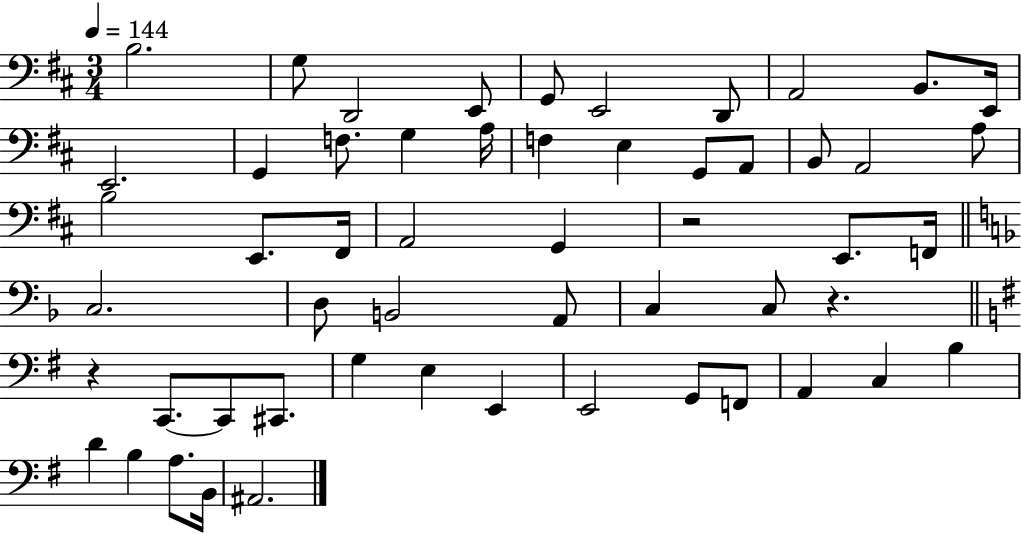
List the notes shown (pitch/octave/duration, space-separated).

B3/h. G3/e D2/h E2/e G2/e E2/h D2/e A2/h B2/e. E2/s E2/h. G2/q F3/e. G3/q A3/s F3/q E3/q G2/e A2/e B2/e A2/h A3/e B3/h E2/e. F#2/s A2/h G2/q R/h E2/e. F2/s C3/h. D3/e B2/h A2/e C3/q C3/e R/q. R/q C2/e. C2/e C#2/e. G3/q E3/q E2/q E2/h G2/e F2/e A2/q C3/q B3/q D4/q B3/q A3/e. B2/s A#2/h.